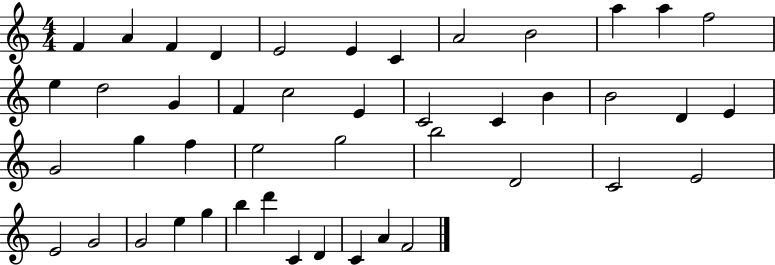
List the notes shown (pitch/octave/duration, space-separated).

F4/q A4/q F4/q D4/q E4/h E4/q C4/q A4/h B4/h A5/q A5/q F5/h E5/q D5/h G4/q F4/q C5/h E4/q C4/h C4/q B4/q B4/h D4/q E4/q G4/h G5/q F5/q E5/h G5/h B5/h D4/h C4/h E4/h E4/h G4/h G4/h E5/q G5/q B5/q D6/q C4/q D4/q C4/q A4/q F4/h